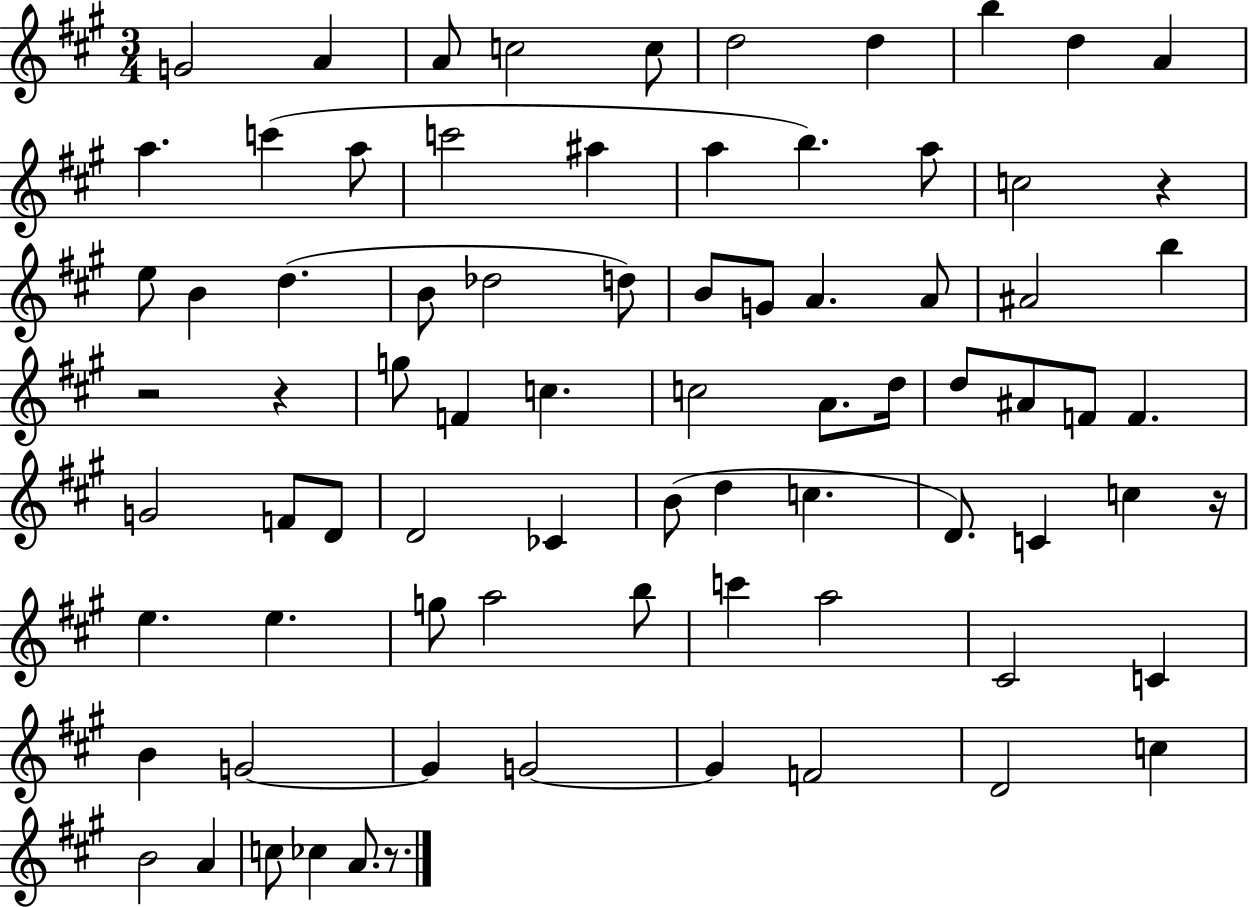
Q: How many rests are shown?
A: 5